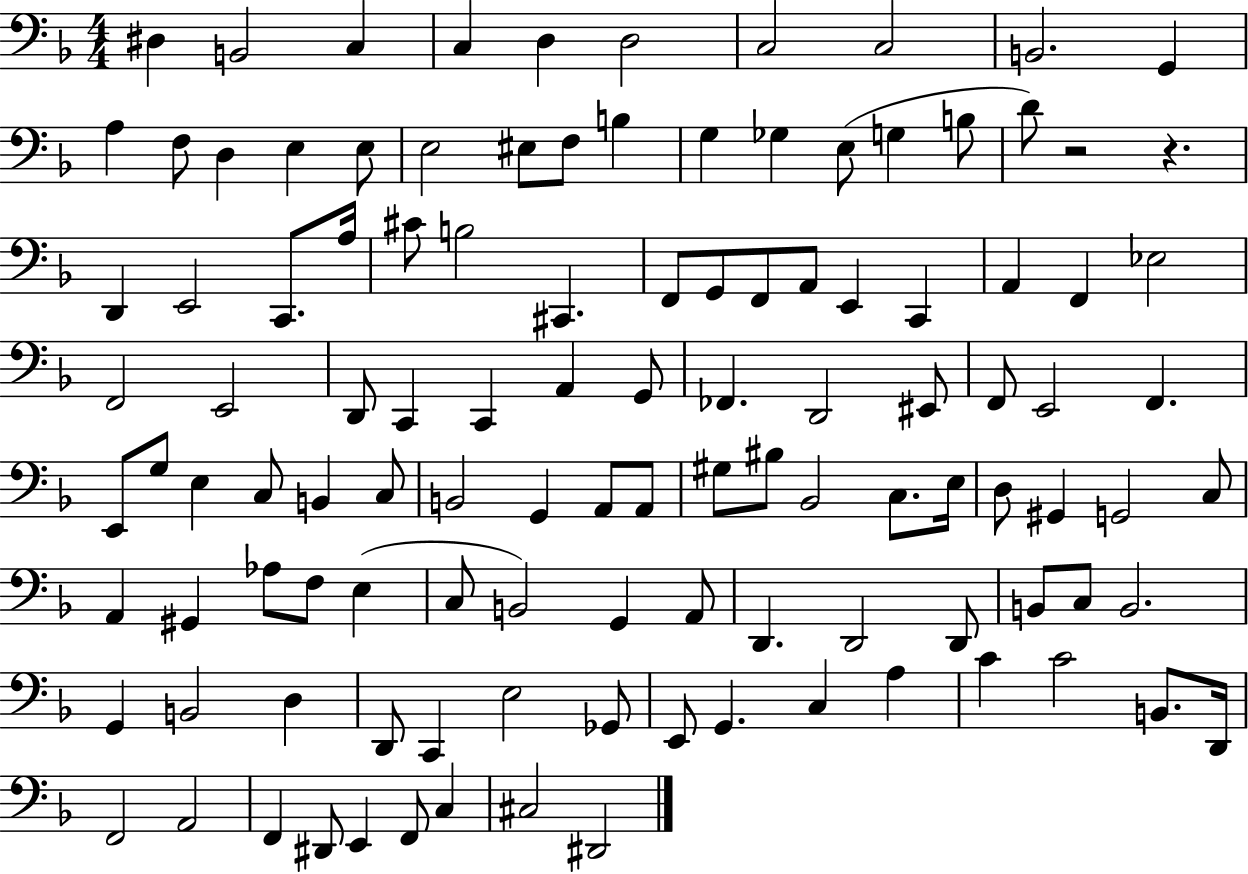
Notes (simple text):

D#3/q B2/h C3/q C3/q D3/q D3/h C3/h C3/h B2/h. G2/q A3/q F3/e D3/q E3/q E3/e E3/h E#3/e F3/e B3/q G3/q Gb3/q E3/e G3/q B3/e D4/e R/h R/q. D2/q E2/h C2/e. A3/s C#4/e B3/h C#2/q. F2/e G2/e F2/e A2/e E2/q C2/q A2/q F2/q Eb3/h F2/h E2/h D2/e C2/q C2/q A2/q G2/e Fb2/q. D2/h E#2/e F2/e E2/h F2/q. E2/e G3/e E3/q C3/e B2/q C3/e B2/h G2/q A2/e A2/e G#3/e B#3/e Bb2/h C3/e. E3/s D3/e G#2/q G2/h C3/e A2/q G#2/q Ab3/e F3/e E3/q C3/e B2/h G2/q A2/e D2/q. D2/h D2/e B2/e C3/e B2/h. G2/q B2/h D3/q D2/e C2/q E3/h Gb2/e E2/e G2/q. C3/q A3/q C4/q C4/h B2/e. D2/s F2/h A2/h F2/q D#2/e E2/q F2/e C3/q C#3/h D#2/h